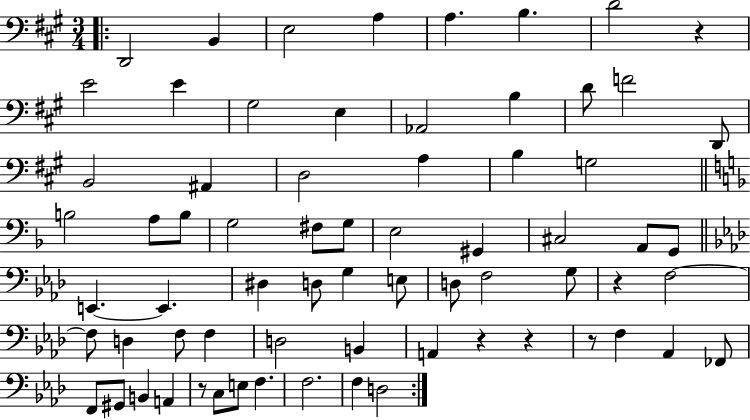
{
  \clef bass
  \numericTimeSignature
  \time 3/4
  \key a \major
  \repeat volta 2 { \bar ".|:" d,2 b,4 | e2 a4 | a4. b4. | d'2 r4 | \break e'2 e'4 | gis2 e4 | aes,2 b4 | d'8 f'2 d,8 | \break b,2 ais,4 | d2 a4 | b4 g2 | \bar "||" \break \key f \major b2 a8 b8 | g2 fis8 g8 | e2 gis,4 | cis2 a,8 g,8 | \break \bar "||" \break \key f \minor e,4.~ e,4. | dis4 d8 g4 e8 | d8 f2 g8 | r4 f2~ | \break f8 d4 f8 f4 | d2 b,4 | a,4 r4 r4 | r8 f4 aes,4 fes,8 | \break f,8 gis,8 b,4 a,4 | r8 c8 e8 f4. | f2. | f4 d2 | \break }
}